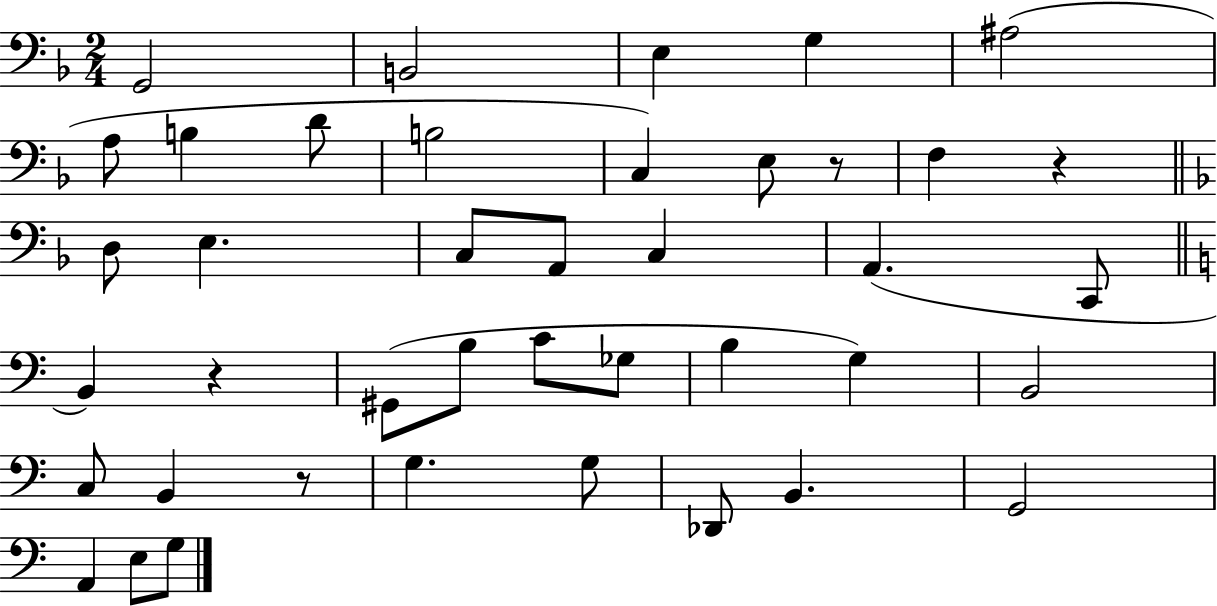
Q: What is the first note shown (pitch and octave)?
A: G2